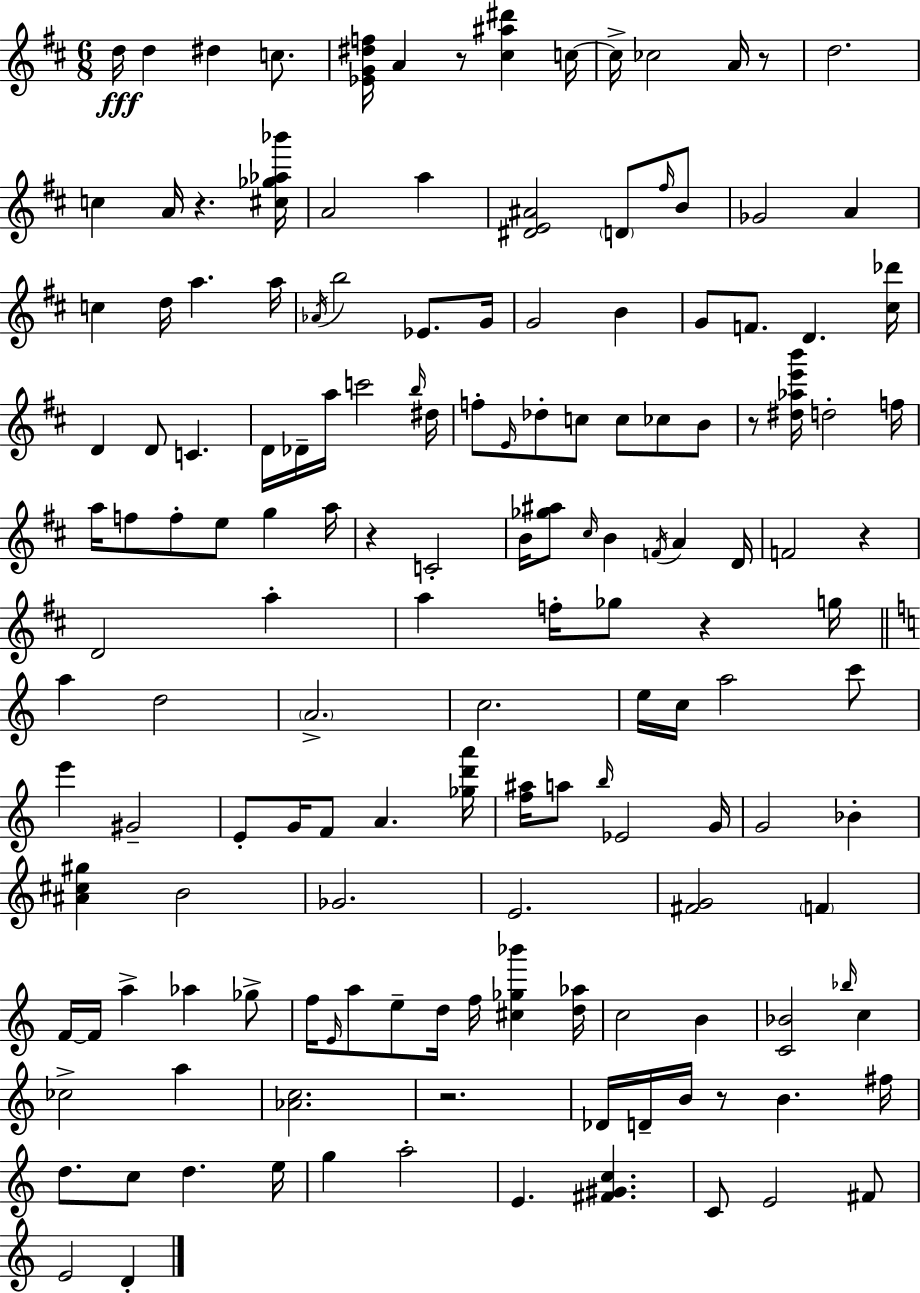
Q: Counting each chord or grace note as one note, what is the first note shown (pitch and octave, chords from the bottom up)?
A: D5